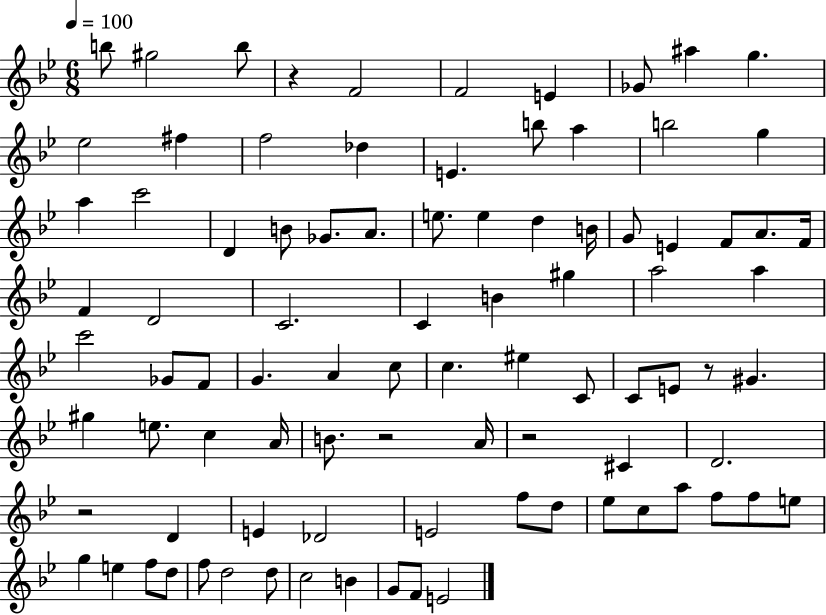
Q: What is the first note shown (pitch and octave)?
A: B5